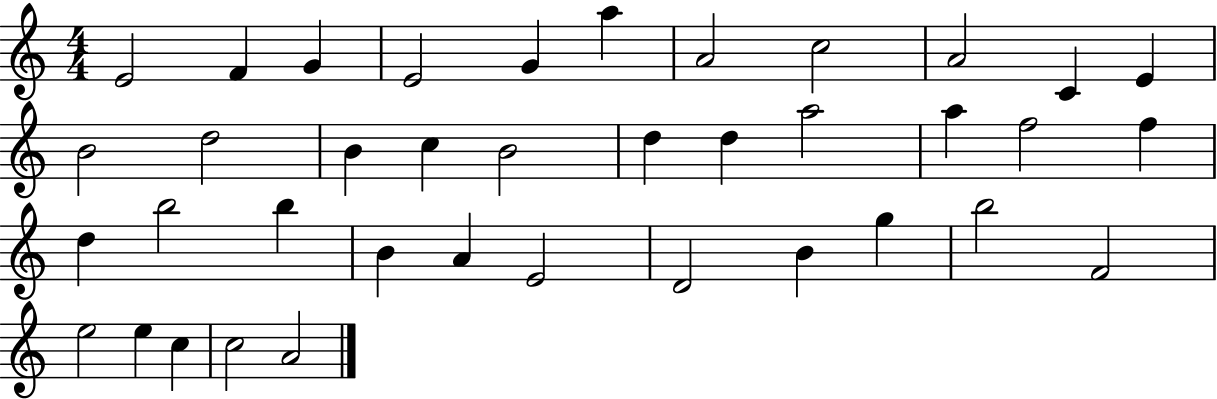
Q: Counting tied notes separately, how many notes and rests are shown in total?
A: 38